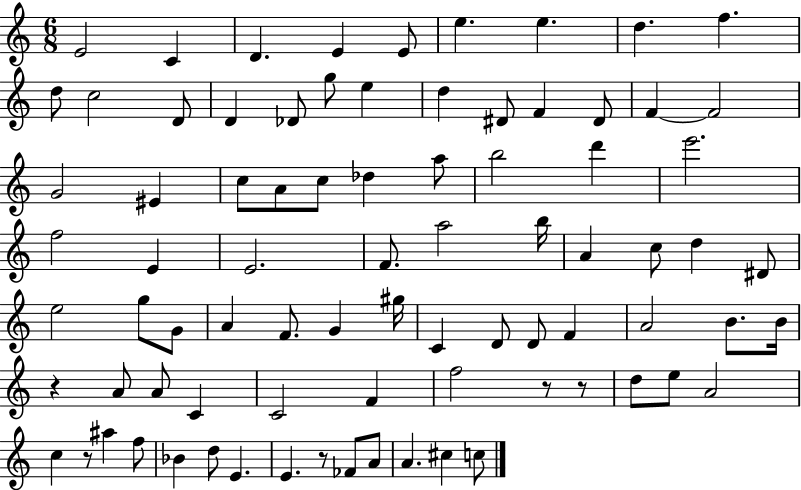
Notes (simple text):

E4/h C4/q D4/q. E4/q E4/e E5/q. E5/q. D5/q. F5/q. D5/e C5/h D4/e D4/q Db4/e G5/e E5/q D5/q D#4/e F4/q D#4/e F4/q F4/h G4/h E#4/q C5/e A4/e C5/e Db5/q A5/e B5/h D6/q E6/h. F5/h E4/q E4/h. F4/e. A5/h B5/s A4/q C5/e D5/q D#4/e E5/h G5/e G4/e A4/q F4/e. G4/q G#5/s C4/q D4/e D4/e F4/q A4/h B4/e. B4/s R/q A4/e A4/e C4/q C4/h F4/q F5/h R/e R/e D5/e E5/e A4/h C5/q R/e A#5/q F5/e Bb4/q D5/e E4/q. E4/q. R/e Fb4/e A4/e A4/q. C#5/q C5/e